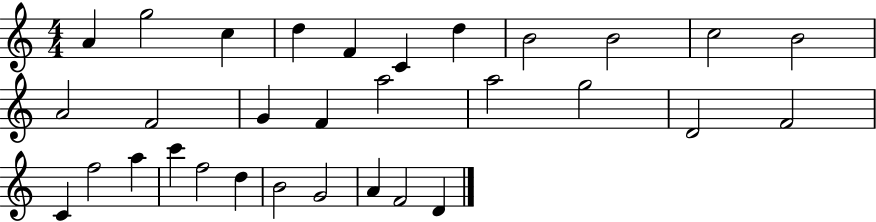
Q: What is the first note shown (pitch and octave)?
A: A4